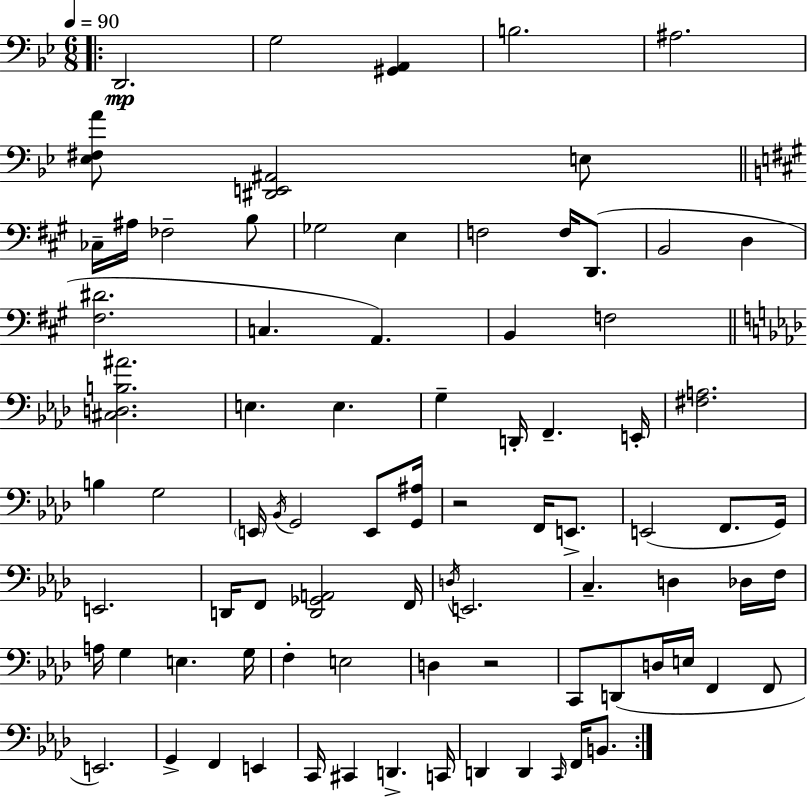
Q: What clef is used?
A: bass